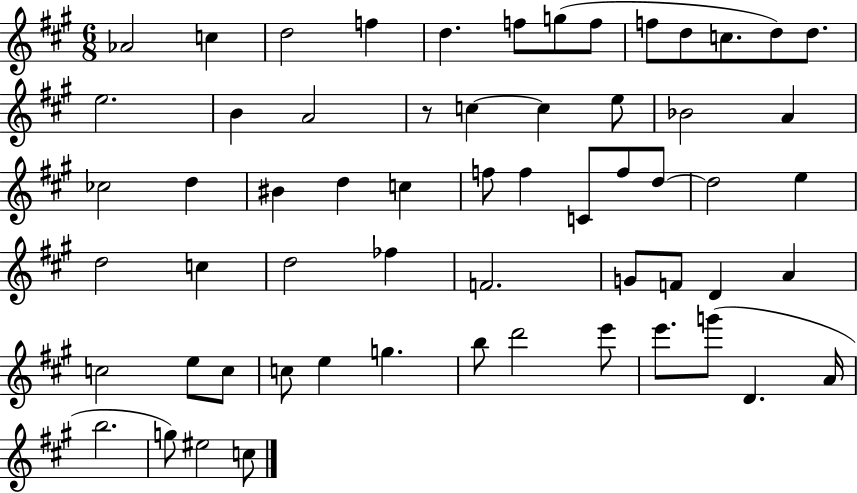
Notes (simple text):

Ab4/h C5/q D5/h F5/q D5/q. F5/e G5/e F5/e F5/e D5/e C5/e. D5/e D5/e. E5/h. B4/q A4/h R/e C5/q C5/q E5/e Bb4/h A4/q Cb5/h D5/q B#4/q D5/q C5/q F5/e F5/q C4/e F5/e D5/e D5/h E5/q D5/h C5/q D5/h Fb5/q F4/h. G4/e F4/e D4/q A4/q C5/h E5/e C5/e C5/e E5/q G5/q. B5/e D6/h E6/e E6/e. G6/e D4/q. A4/s B5/h. G5/e E#5/h C5/e